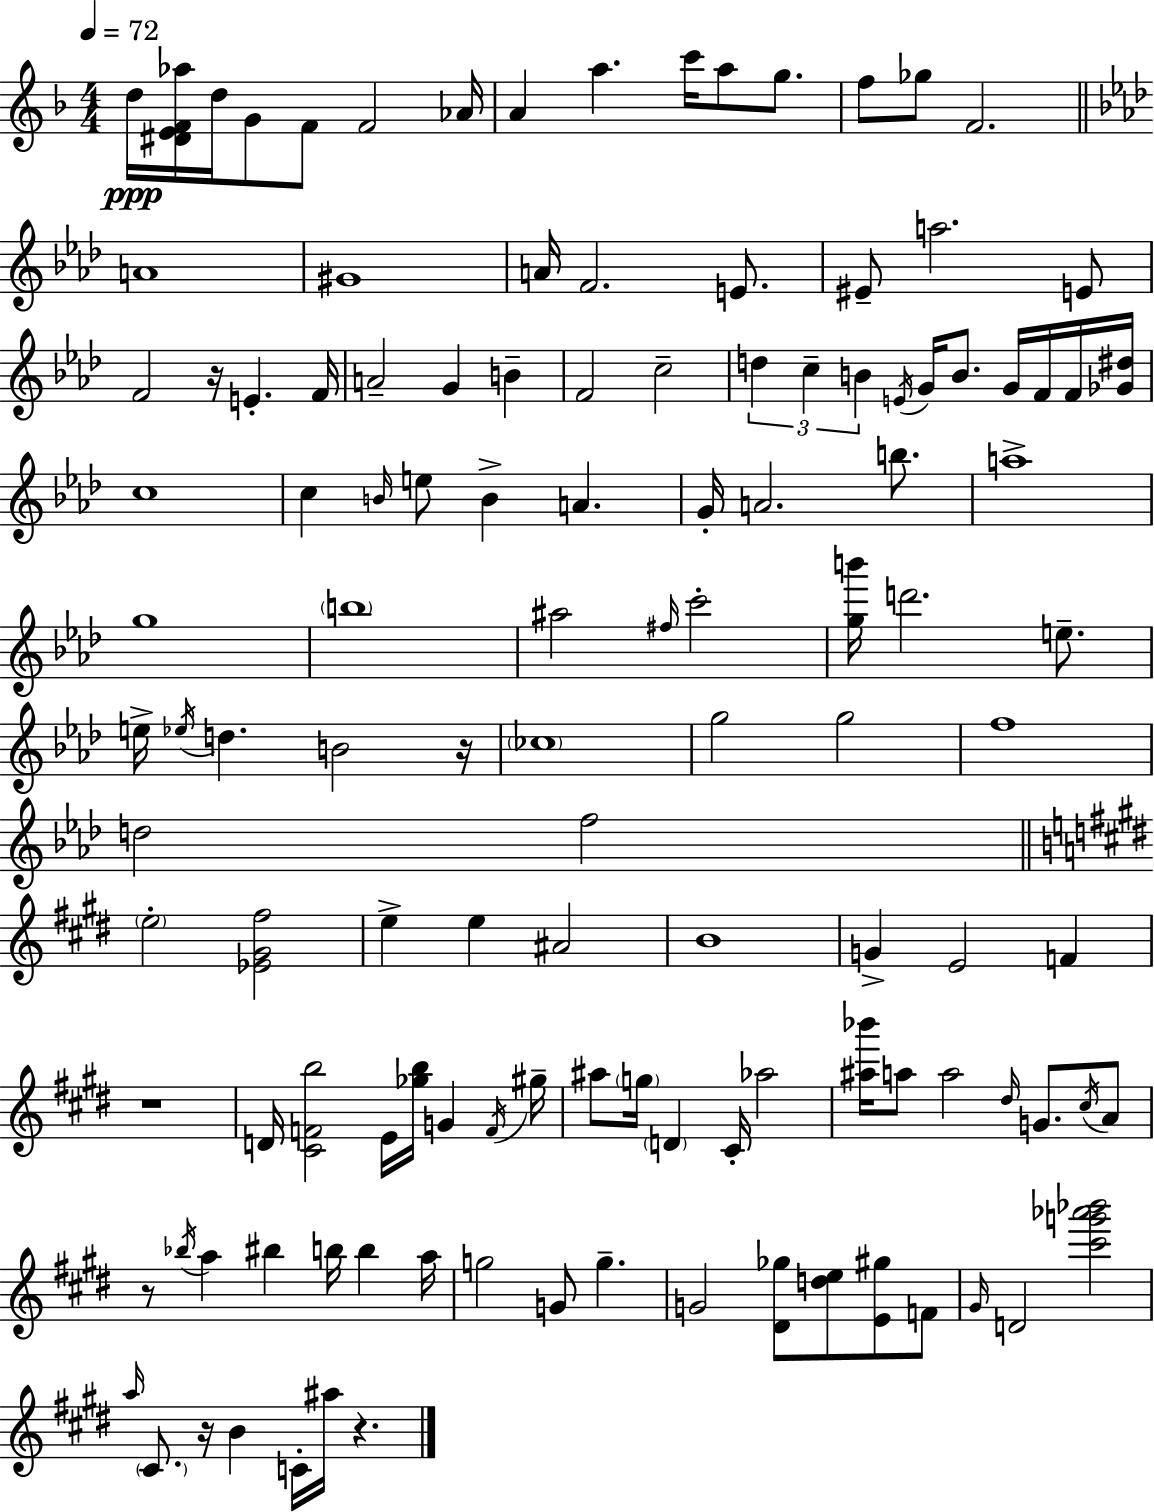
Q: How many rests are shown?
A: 6